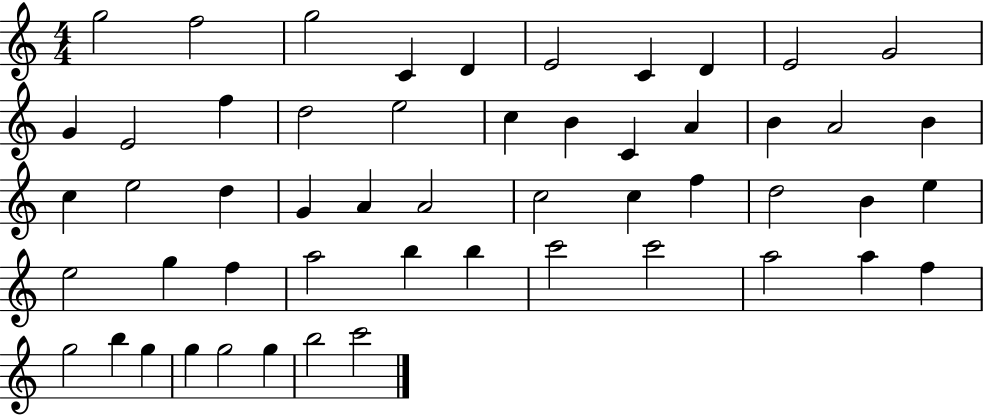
X:1
T:
M:4/4
L:1/8
K:C
g4 f4 | g4 C2 D2 | E4 C2 D2 | E4 G4 |
G2 E4 f2 | d4 e4 | c2 B2 C2 A2 | B2 A4 B2 |
c2 e4 d2 | G2 A2 A4 | c4 c2 f2 | d4 B2 e2 |
e4 g2 f2 | a4 b2 b2 | c'4 c'4 | a4 a2 f2 |
g4 b2 g2 | g2 g4 g2 | b4 c'4 |]